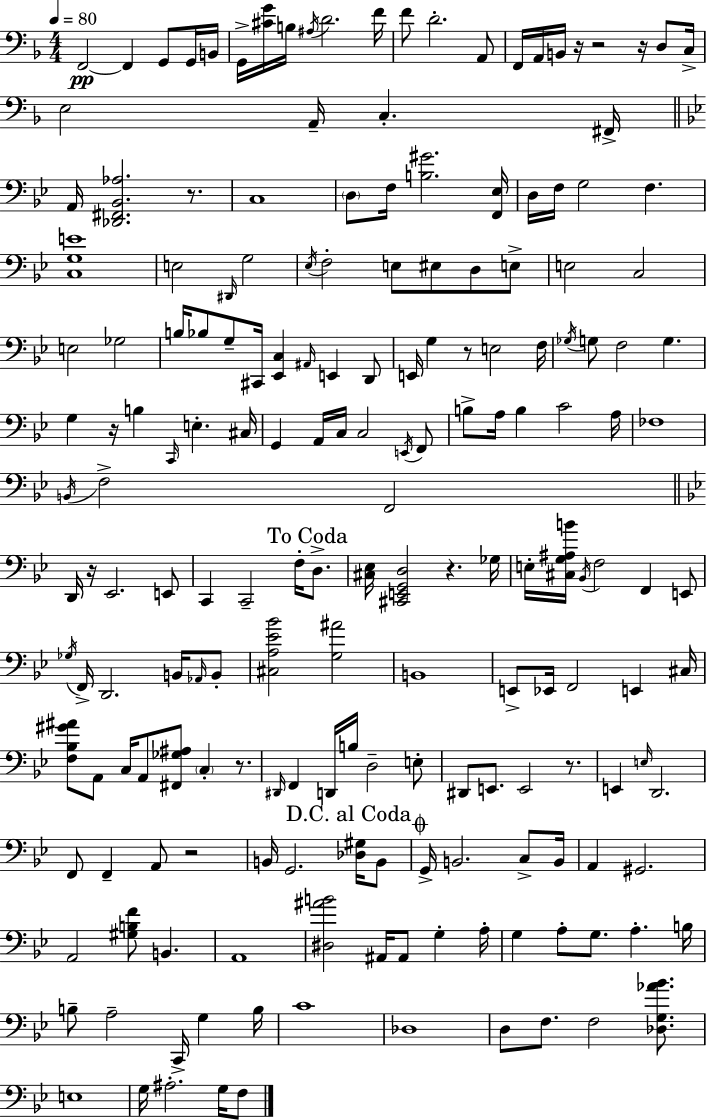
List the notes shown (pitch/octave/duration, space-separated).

F2/h F2/q G2/e G2/s B2/s G2/s [C#4,G4]/s B3/s {A#3/s} D4/h. F4/s F4/e D4/h. A2/e F2/s A2/s B2/s R/s R/h R/s D3/e C3/s E3/h A2/s C3/q. F#2/s A2/s [Db2,F#2,Bb2,Ab3]/h. R/e. C3/w D3/e F3/s [B3,G#4]/h. [F2,Eb3]/s D3/s F3/s G3/h F3/q. [C3,G3,E4]/w E3/h {D#2/s} G3/h {Eb3/s} F3/h E3/e E#3/e D3/e E3/e E3/h C3/h E3/h Gb3/h B3/s Bb3/e G3/e C#2/s [Eb2,C3]/q {A#2/s} E2/q D2/e E2/s G3/q R/e E3/h F3/s {Gb3/s} G3/e F3/h G3/q. G3/q R/s B3/q {C2/s} E3/q. C#3/s G2/q A2/s C3/s C3/h {E2/s} F2/e B3/e A3/s B3/q C4/h A3/s Fb3/w {B2/s} F3/h F2/h D2/s R/s Eb2/h. E2/e C2/q C2/h F3/s D3/e. [C#3,Eb3]/s [C#2,E2,G2,D3]/h R/q. Gb3/s E3/s [C#3,G3,A#3,B4]/s {Bb2/s} F3/h F2/q E2/e {Gb3/s} F2/s D2/h. B2/s {Ab2/s} B2/e [C#3,A3,Eb4,Bb4]/h [G3,A#4]/h B2/w E2/e Eb2/s F2/h E2/q C#3/s [F3,Bb3,G#4,A#4]/e A2/e C3/s A2/e [F#2,Gb3,A#3]/e C3/q R/e. {D#2/s} F2/q D2/s B3/s D3/h E3/e D#2/e E2/e. E2/h R/e. E2/q {E3/s} D2/h. F2/e F2/q A2/e R/h B2/s G2/h. [Db3,G#3]/s B2/e G2/s B2/h. C3/e B2/s A2/q G#2/h. A2/h [G#3,B3,F4]/e B2/q. A2/w [D#3,A#4,B4]/h A#2/s A#2/e G3/q A3/s G3/q A3/e G3/e. A3/q. B3/s B3/e A3/h C2/s G3/q B3/s C4/w Db3/w D3/e F3/e. F3/h [Db3,G3,Ab4,Bb4]/e. E3/w G3/s A#3/h. G3/s F3/e